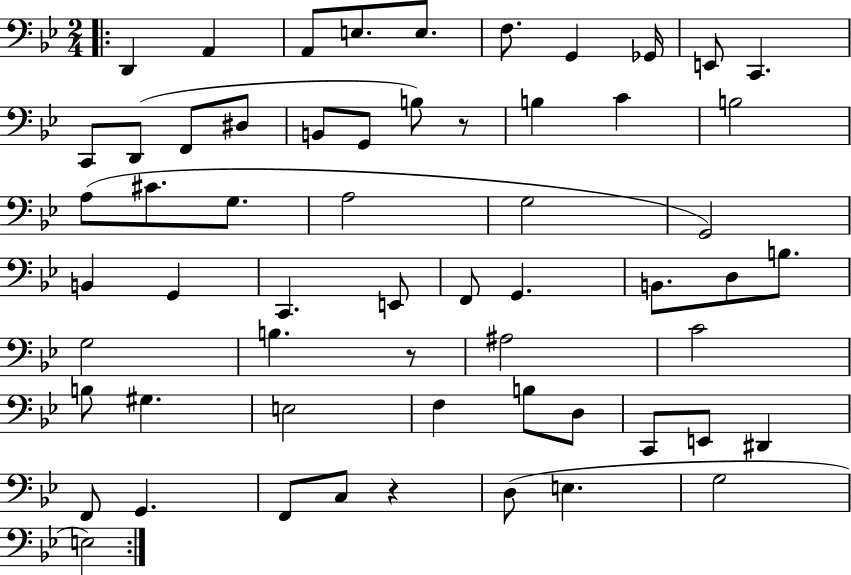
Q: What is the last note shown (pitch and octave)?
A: E3